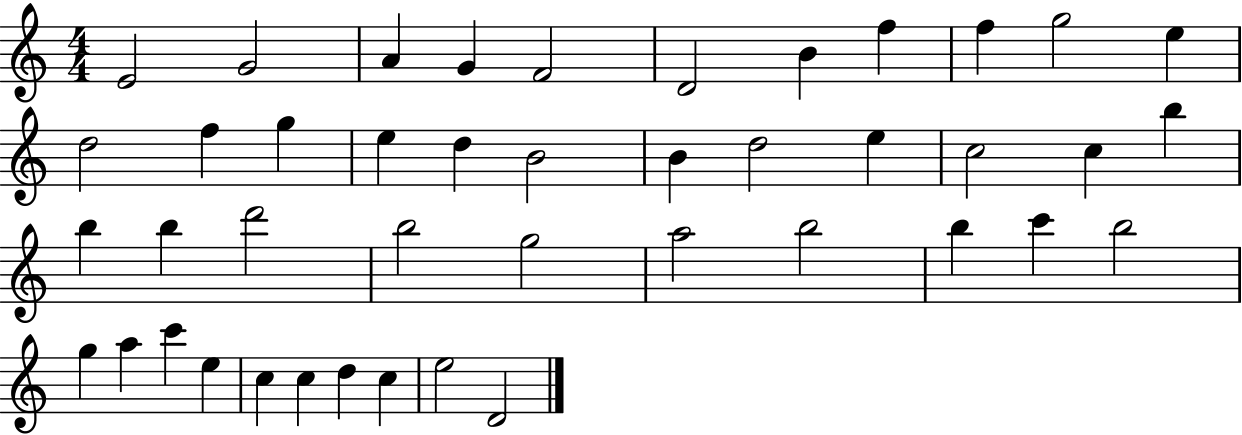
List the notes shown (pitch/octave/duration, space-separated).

E4/h G4/h A4/q G4/q F4/h D4/h B4/q F5/q F5/q G5/h E5/q D5/h F5/q G5/q E5/q D5/q B4/h B4/q D5/h E5/q C5/h C5/q B5/q B5/q B5/q D6/h B5/h G5/h A5/h B5/h B5/q C6/q B5/h G5/q A5/q C6/q E5/q C5/q C5/q D5/q C5/q E5/h D4/h